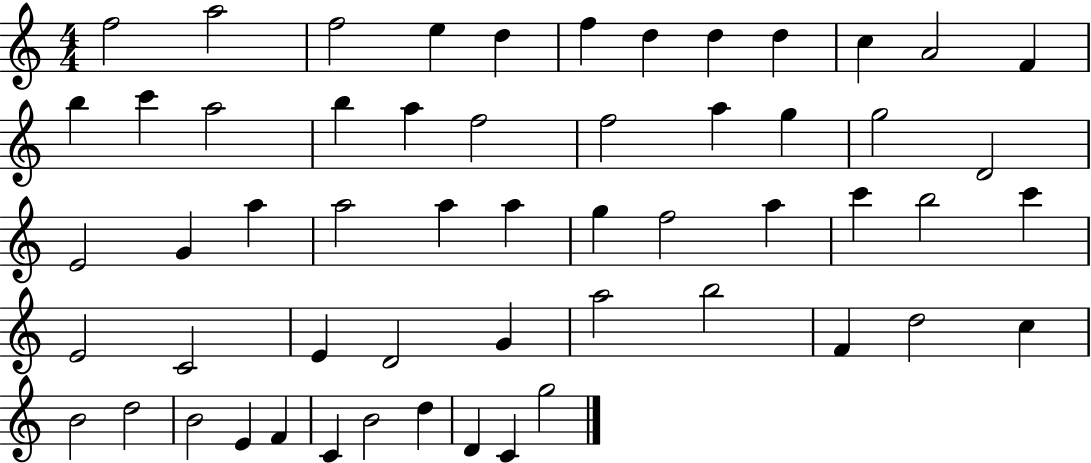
F5/h A5/h F5/h E5/q D5/q F5/q D5/q D5/q D5/q C5/q A4/h F4/q B5/q C6/q A5/h B5/q A5/q F5/h F5/h A5/q G5/q G5/h D4/h E4/h G4/q A5/q A5/h A5/q A5/q G5/q F5/h A5/q C6/q B5/h C6/q E4/h C4/h E4/q D4/h G4/q A5/h B5/h F4/q D5/h C5/q B4/h D5/h B4/h E4/q F4/q C4/q B4/h D5/q D4/q C4/q G5/h